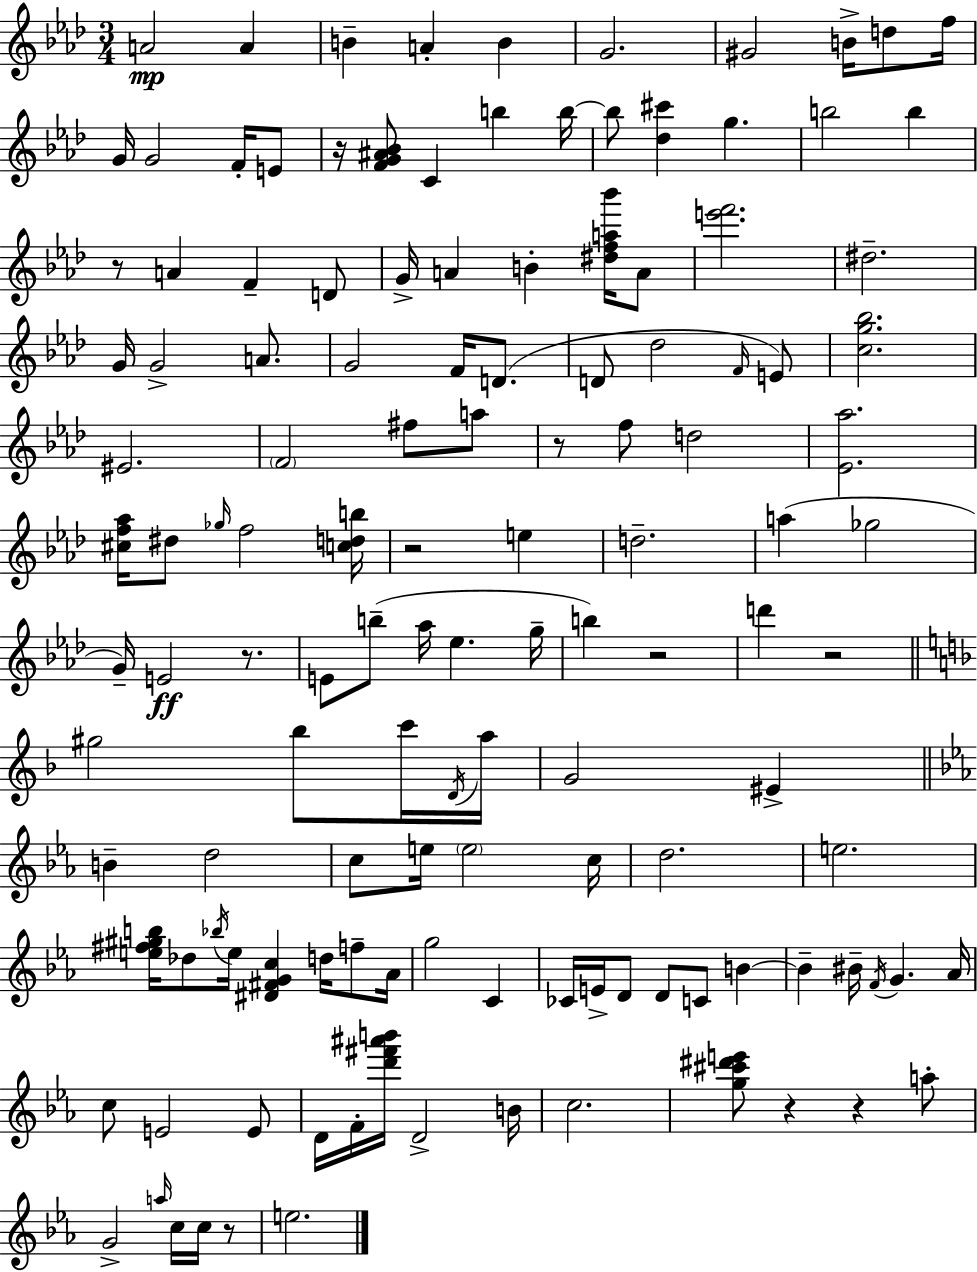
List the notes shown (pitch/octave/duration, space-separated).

A4/h A4/q B4/q A4/q B4/q G4/h. G#4/h B4/s D5/e F5/s G4/s G4/h F4/s E4/e R/s [F4,G4,A#4,Bb4]/e C4/q B5/q B5/s B5/e [Db5,C#6]/q G5/q. B5/h B5/q R/e A4/q F4/q D4/e G4/s A4/q B4/q [D#5,F5,A5,Bb6]/s A4/e [E6,F6]/h. D#5/h. G4/s G4/h A4/e. G4/h F4/s D4/e. D4/e Db5/h {F4/s} E4/e [C5,G5,Bb5]/h. E#4/h. F4/h F#5/e A5/e R/e F5/e D5/h [Eb4,Ab5]/h. [C#5,F5,Ab5]/s D#5/e {Gb5/s} F5/h [C5,D5,B5]/s R/h E5/q D5/h. A5/q Gb5/h G4/s E4/h R/e. E4/e B5/e Ab5/s Eb5/q. G5/s B5/q R/h D6/q R/h G#5/h Bb5/e C6/s {D4/s} A5/s G4/h E#4/q B4/q D5/h C5/e E5/s E5/h C5/s D5/h. E5/h. [E5,F#5,G#5,B5]/s Db5/e {Bb5/s} E5/s [D#4,F#4,G4,C5]/q D5/s F5/e Ab4/s G5/h C4/q Cb4/s E4/s D4/e D4/e C4/e B4/q B4/q B#4/s {F4/s} G4/q. Ab4/s C5/e E4/h E4/e D4/s F4/s [D6,F#6,A#6,B6]/s D4/h B4/s C5/h. [G5,C#6,D#6,E6]/e R/q R/q A5/e G4/h {A5/s} C5/s C5/s R/e E5/h.